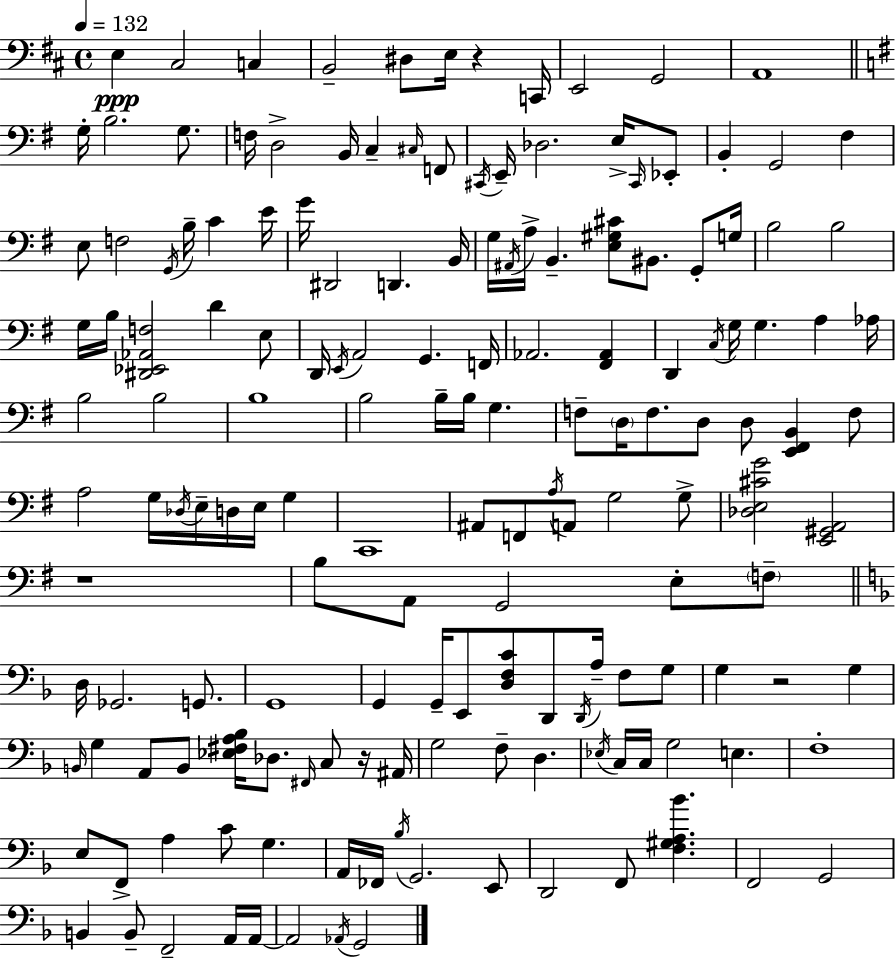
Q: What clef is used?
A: bass